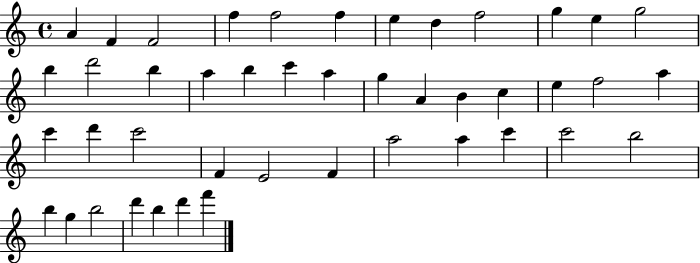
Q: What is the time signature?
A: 4/4